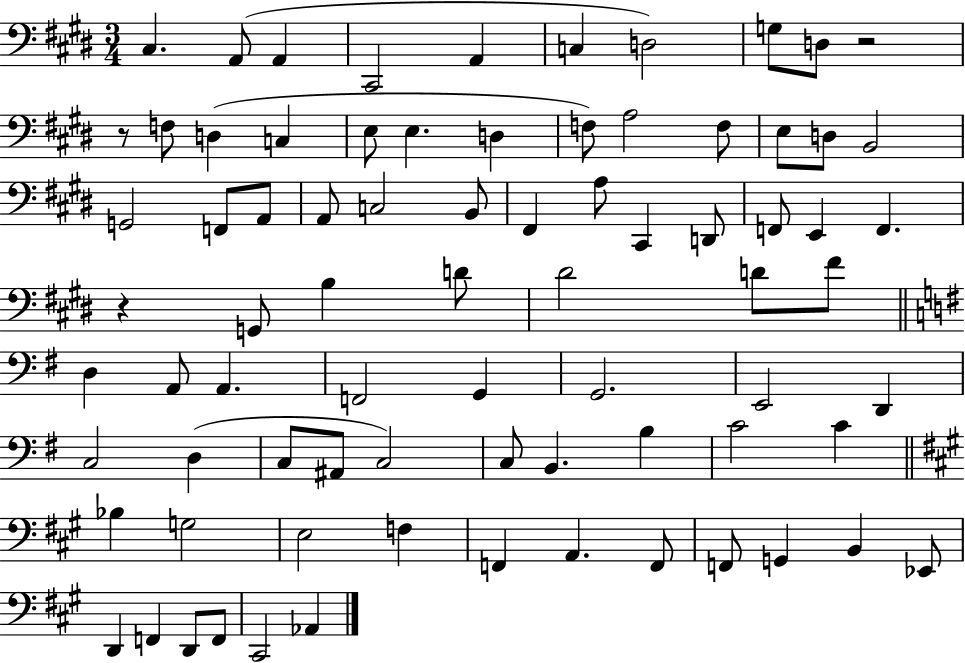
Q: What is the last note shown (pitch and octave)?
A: Ab2